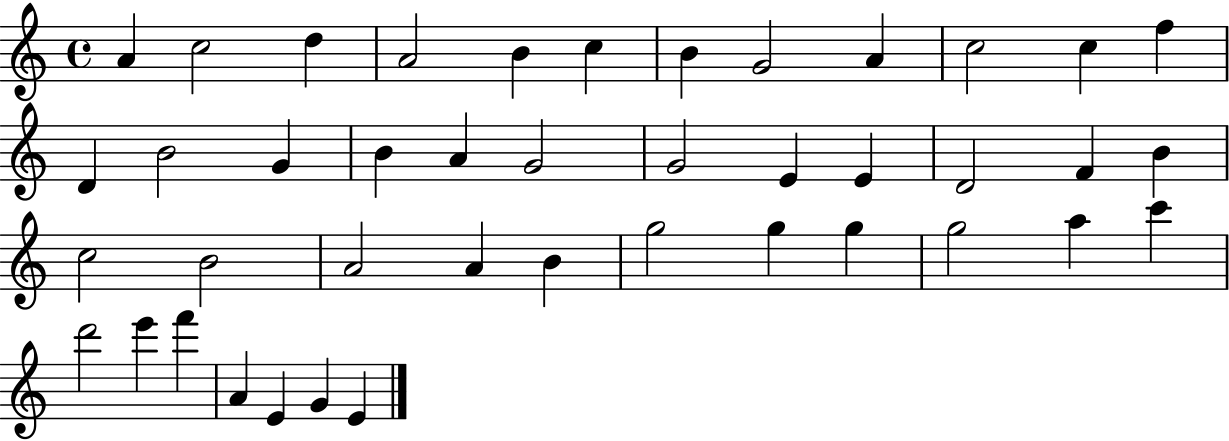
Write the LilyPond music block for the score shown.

{
  \clef treble
  \time 4/4
  \defaultTimeSignature
  \key c \major
  a'4 c''2 d''4 | a'2 b'4 c''4 | b'4 g'2 a'4 | c''2 c''4 f''4 | \break d'4 b'2 g'4 | b'4 a'4 g'2 | g'2 e'4 e'4 | d'2 f'4 b'4 | \break c''2 b'2 | a'2 a'4 b'4 | g''2 g''4 g''4 | g''2 a''4 c'''4 | \break d'''2 e'''4 f'''4 | a'4 e'4 g'4 e'4 | \bar "|."
}